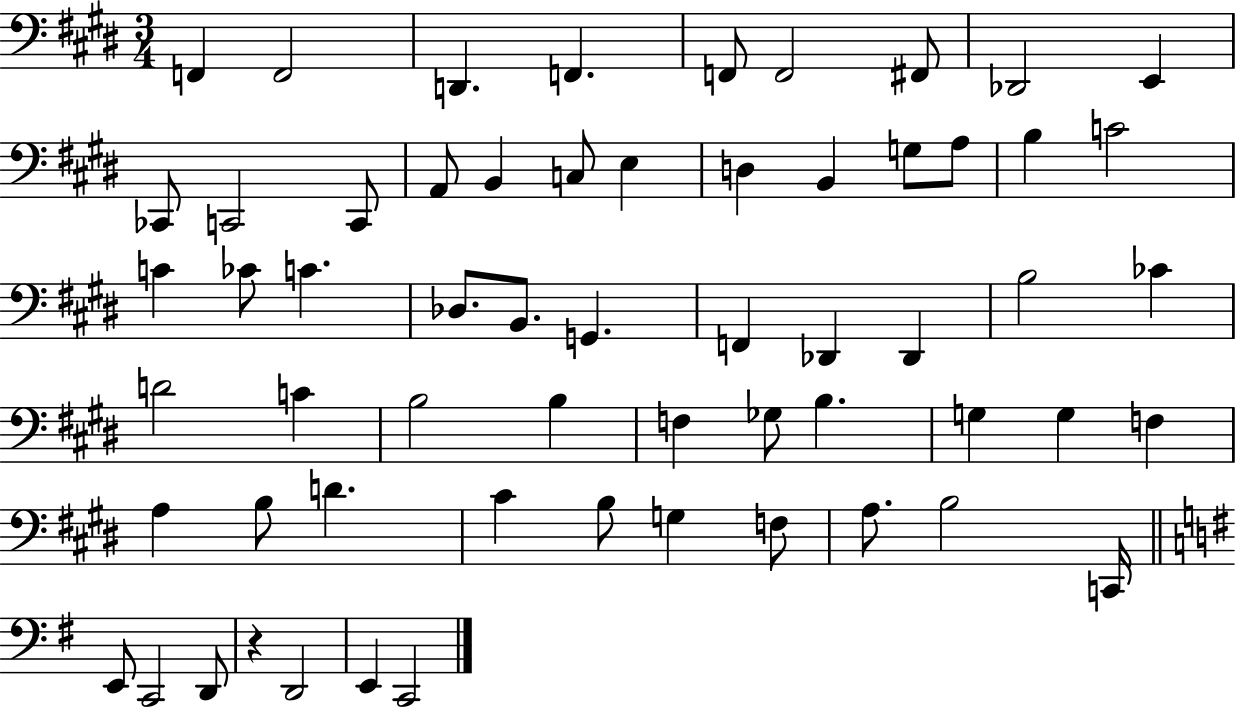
X:1
T:
M:3/4
L:1/8
K:E clef=bass
=F,,2 =F,,4 | =D,,3 =F,,3 | =F,, =F,,4 ^F,, | _D,,4 E,,2 |
_C,, =C,,4 =C,, | A,, B,,2 =C, E,2 | =D,2 B,,2 =G, A, | B,2 =C4 |
=C2 _C =C3 | _D,3/2 B,,3/2 =G,,3 | =F,,2 _D,,2 _D,,2 | B,4 _C2 |
=D4 =C2 | B,4 B,2 | =F,2 _G, B,3 | =G,2 =G,2 =F,2 |
A,2 B, =D3 | C2 B, =G,2 =F, | A,3/2 B,4 =C,,/2 ||
K:G clef=bass
E,, C,,4 D,, | z2 D,,4 | E,,2 C,,4 |]